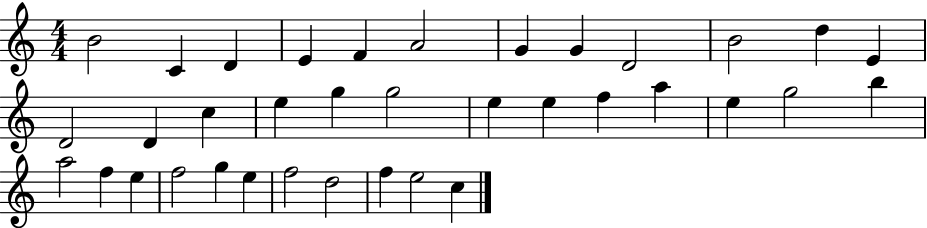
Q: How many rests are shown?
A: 0